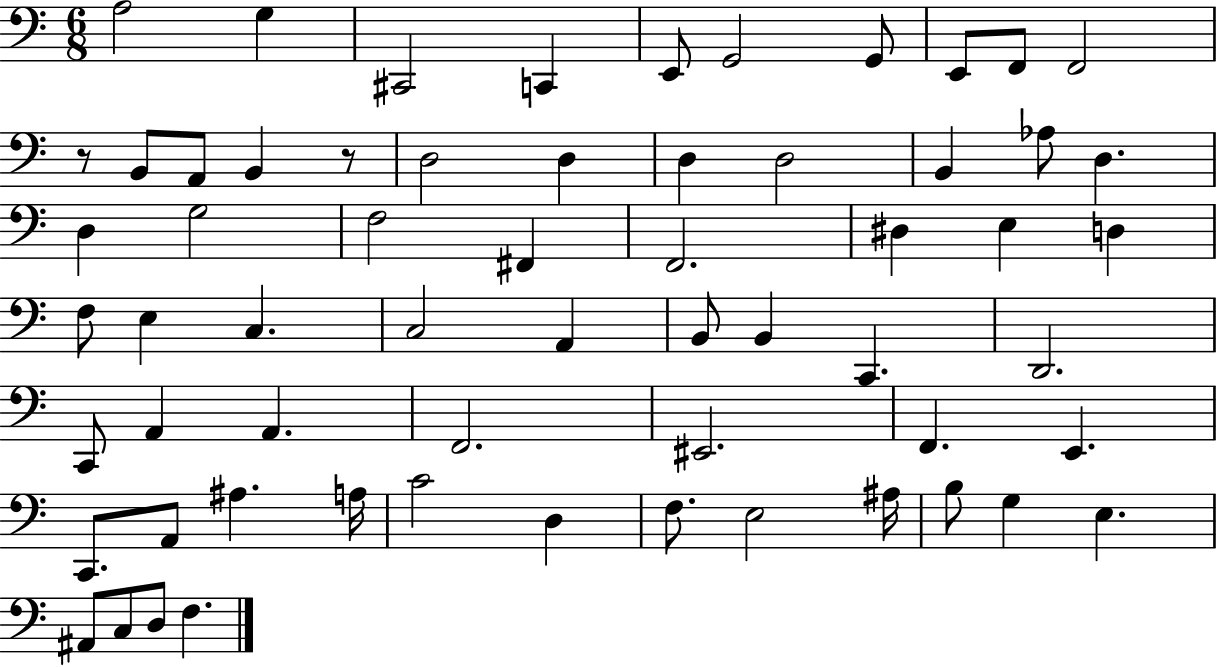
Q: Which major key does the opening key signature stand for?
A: C major